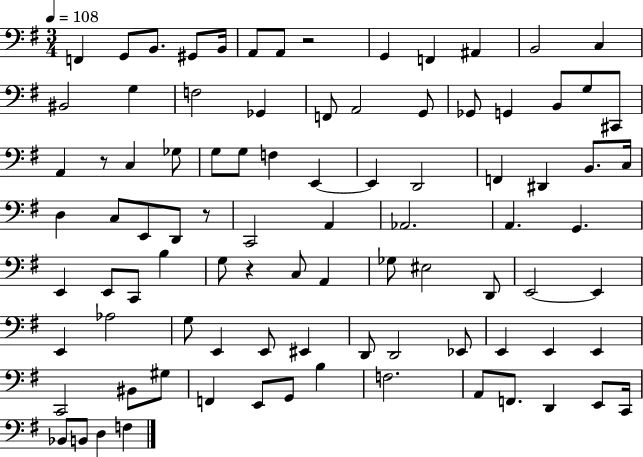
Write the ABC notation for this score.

X:1
T:
M:3/4
L:1/8
Q:1/4=108
K:G clef=bass
=F,,2 G,, B,,3/2 ^G,, B,,/2 | A,, A,, z4 | G,,2 =F,,2 ^A,,2 | B,,4 C,2 |
^B,,4 G,2 | =F,4 _G,,2 | =F,, A,,4 G,, | _G,, =G,,2 B,, =G, ^C,, |
A,,2 z C,2 _G, | G, G, =F,2 E,,2- | E,,2 D,,4 | =F,,2 ^D,,2 B,,3/2 C,/2 |
D,2 C, E,, D,, z | C,,4 A,,2 | _A,,6 | A,,3 G,,3 |
E,,2 E,, C,, B,2 | G, z2 C, A,,2 | _G, ^E,4 D,, | E,,4- E,,2 |
E,,2 _A,4 | G, E,,2 E,, ^E,,2 | D,, D,,4 _E,, | E,,2 E,,2 E,,2 |
C,,4 ^B,, ^G, | =F,,2 E,, G,, B,2 | =F,6 | A,, =F,,3/2 D,,2 E,, C,,/2 |
_B,, =B,, D,2 =F,2 |]